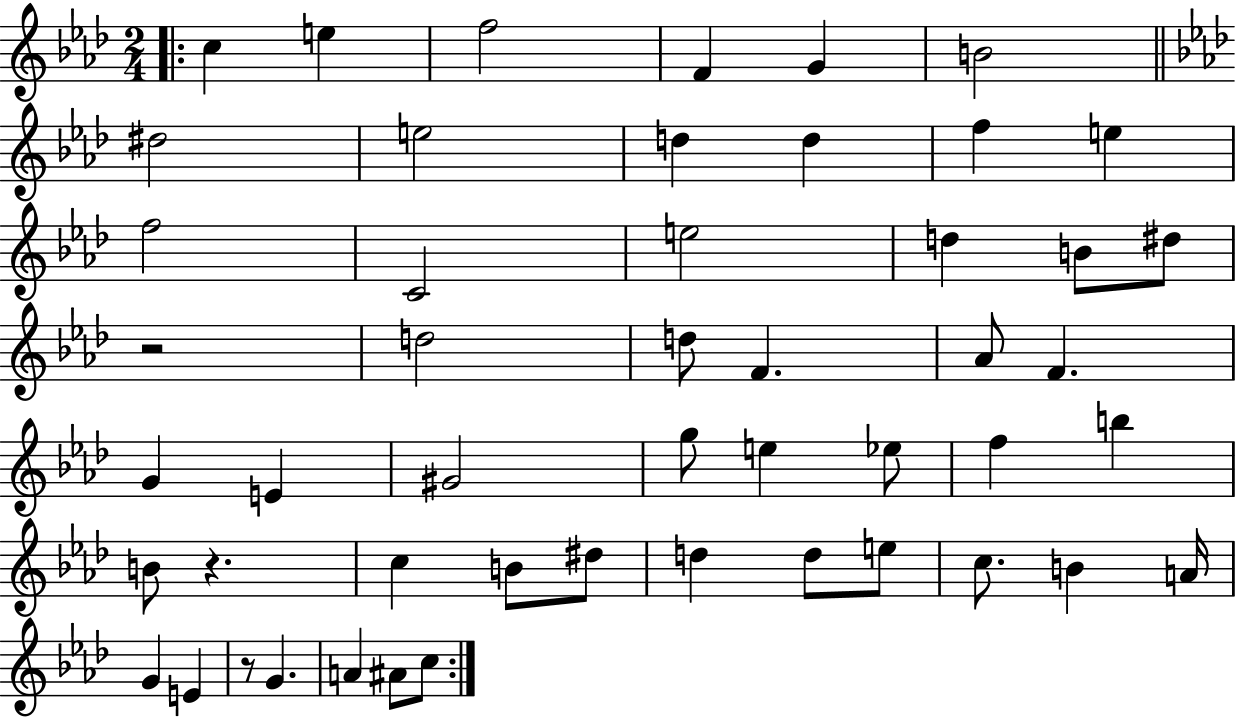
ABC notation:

X:1
T:
M:2/4
L:1/8
K:Ab
|: c2 =e2 | f4 | F2 G2 | =B4 ||
K:Ab
^d4 | =e4 | =d2 =d2 | f2 =e2 |
f4 | C4 | =e4 | =d2 =B ^d |
z4 | =d4 | =d F3 | A F3 |
G2 =E2 | ^G4 | g =e2 _e | f2 =b2 |
=B z3 | c2 =B ^d | =d2 =d =e | c3/2 =B2 =A/2 |
G2 =E2 | z G3 | =A2 ^A c :|